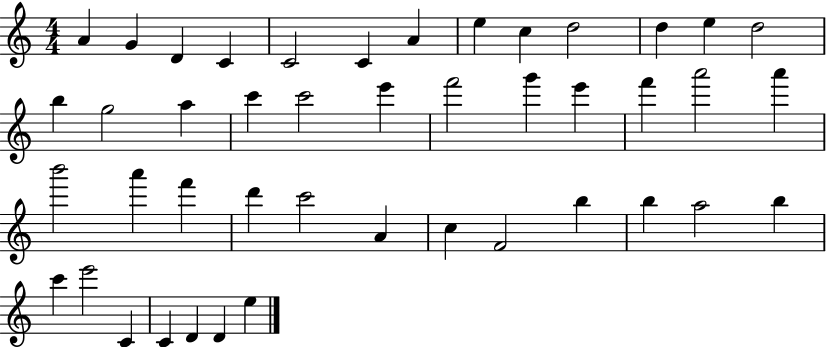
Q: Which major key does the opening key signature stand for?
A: C major